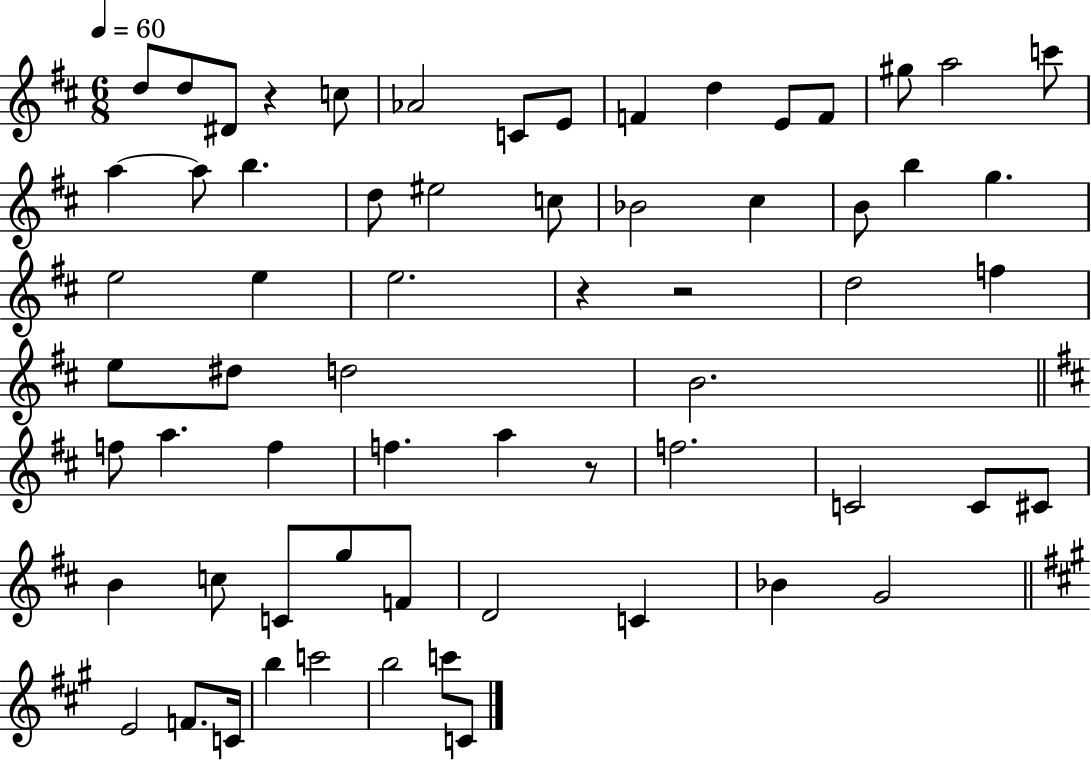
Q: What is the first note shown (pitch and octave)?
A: D5